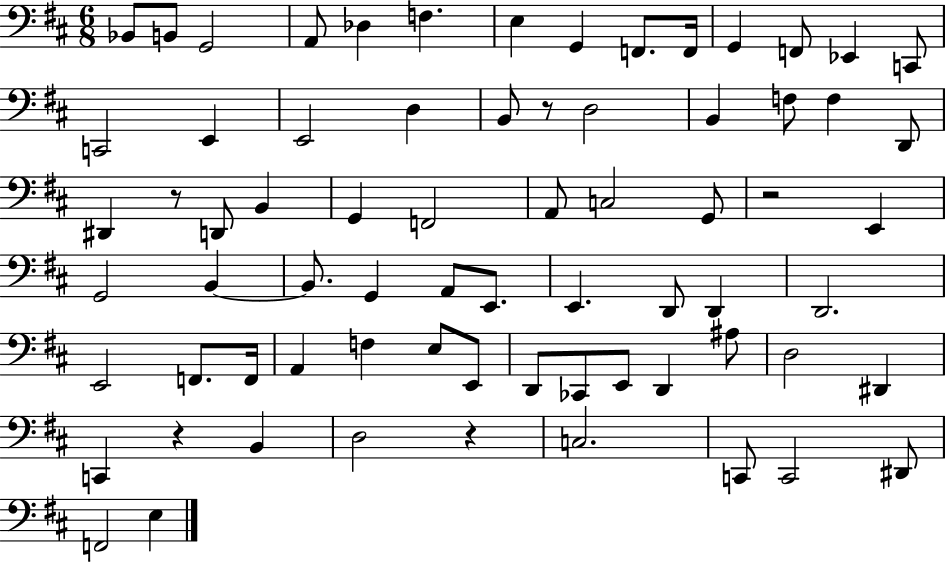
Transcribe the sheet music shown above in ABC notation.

X:1
T:
M:6/8
L:1/8
K:D clef=bass
_B,, =B,, G,,4 | A,, _D,2 =F,3 | E,2 G,,2 =F,,3/2 =F,,/2 | G,,2 =F,, _E,,2 =C,, |
=C,,4 E,,2 | E,,4 D,2 | B,, z D,4 | B,,2 =F, =F,2 D,, |
^D,,2 z =D,, B,,2 | G,,2 =F,,4 | A,, =C,4 G,, | z4 E,,2 |
G,,4 B,,2- | B,,3/2 G,,2 A,, E,,3/2 | E,,3 D,, D,,2 | D,,6 |
E,,4 =F,,3/2 =F,,/2 | A,,2 =F,2 E, E,, | D,, _C,, E,, D,,2 ^A, | D,4 ^D,,2 |
=C,,2 z2 B,,2 | D,4 z2 | =C,6 | =C,, =C,,4 ^D,, |
=F,,4 E,2 |]